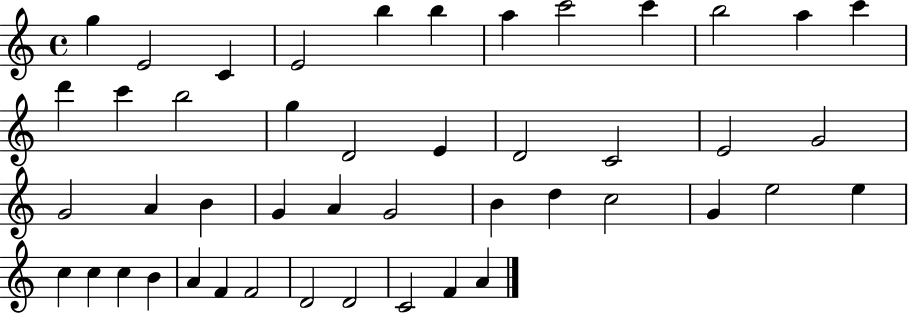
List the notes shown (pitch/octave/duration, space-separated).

G5/q E4/h C4/q E4/h B5/q B5/q A5/q C6/h C6/q B5/h A5/q C6/q D6/q C6/q B5/h G5/q D4/h E4/q D4/h C4/h E4/h G4/h G4/h A4/q B4/q G4/q A4/q G4/h B4/q D5/q C5/h G4/q E5/h E5/q C5/q C5/q C5/q B4/q A4/q F4/q F4/h D4/h D4/h C4/h F4/q A4/q